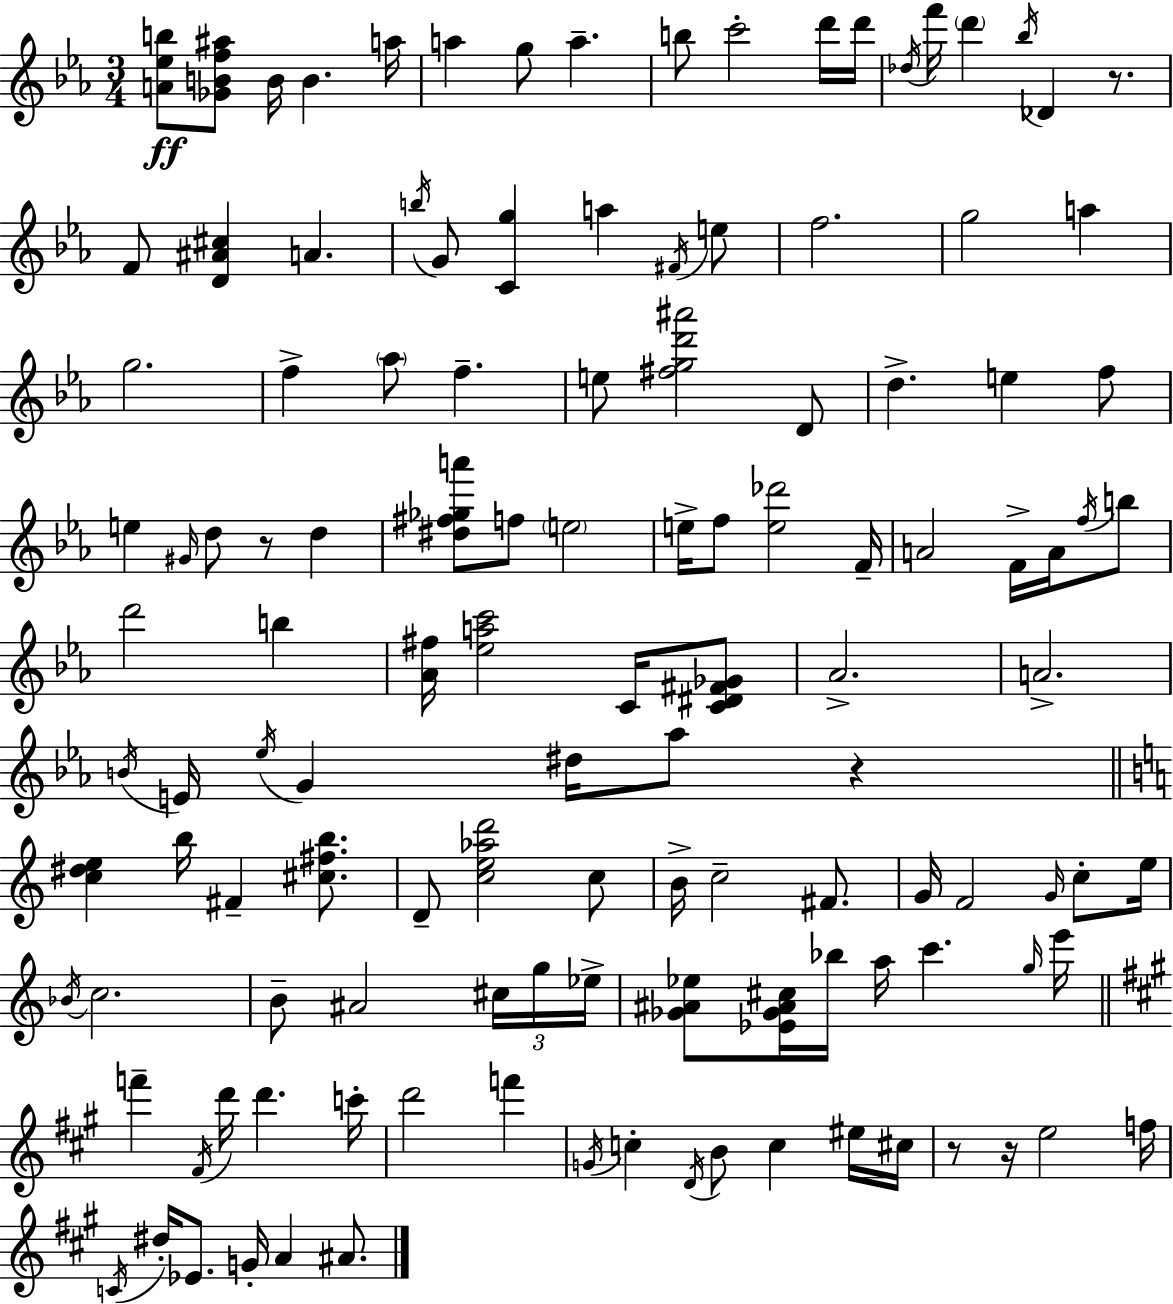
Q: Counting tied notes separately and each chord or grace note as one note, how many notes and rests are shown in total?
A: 125